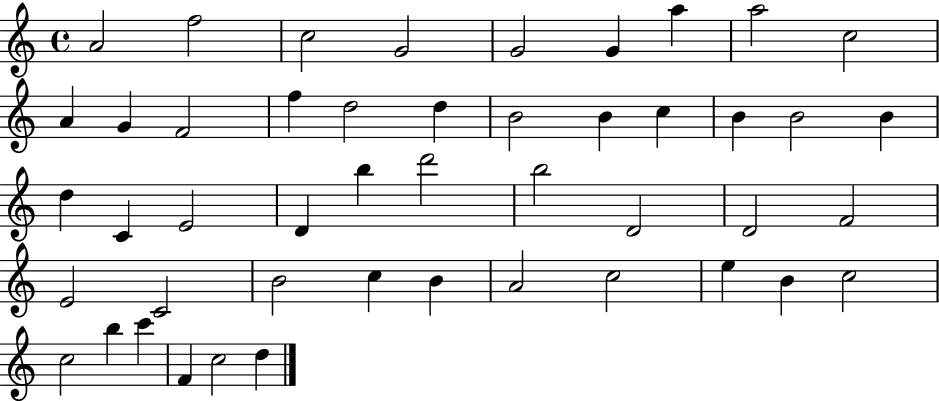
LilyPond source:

{
  \clef treble
  \time 4/4
  \defaultTimeSignature
  \key c \major
  a'2 f''2 | c''2 g'2 | g'2 g'4 a''4 | a''2 c''2 | \break a'4 g'4 f'2 | f''4 d''2 d''4 | b'2 b'4 c''4 | b'4 b'2 b'4 | \break d''4 c'4 e'2 | d'4 b''4 d'''2 | b''2 d'2 | d'2 f'2 | \break e'2 c'2 | b'2 c''4 b'4 | a'2 c''2 | e''4 b'4 c''2 | \break c''2 b''4 c'''4 | f'4 c''2 d''4 | \bar "|."
}